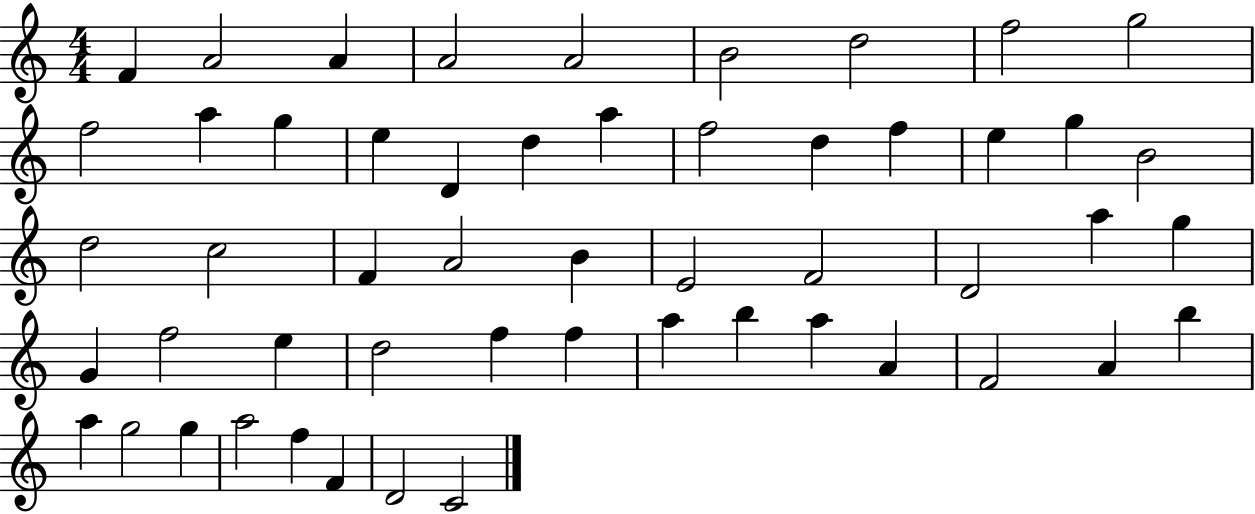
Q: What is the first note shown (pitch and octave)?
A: F4